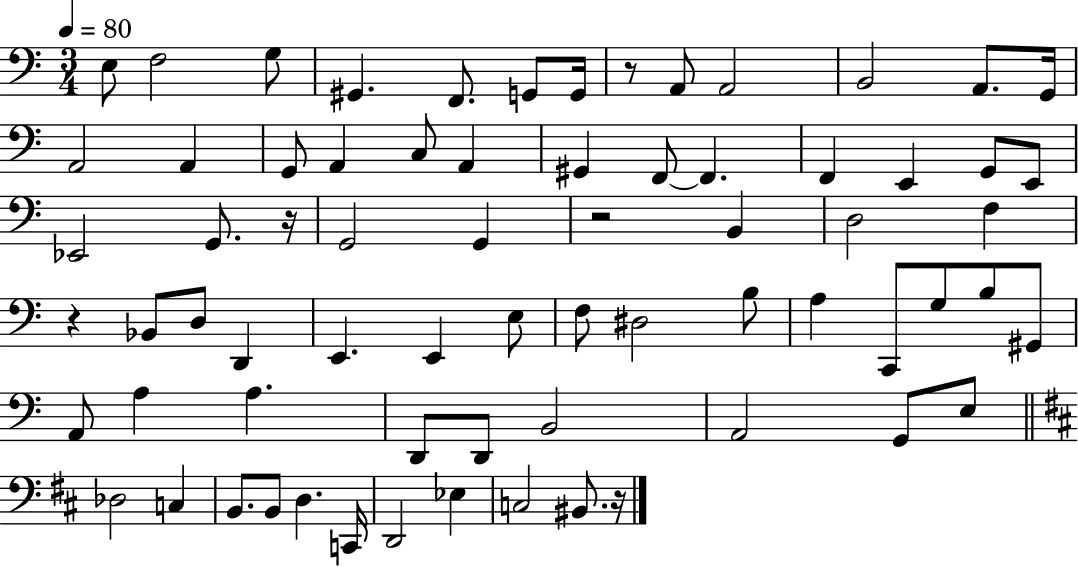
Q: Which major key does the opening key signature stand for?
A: C major